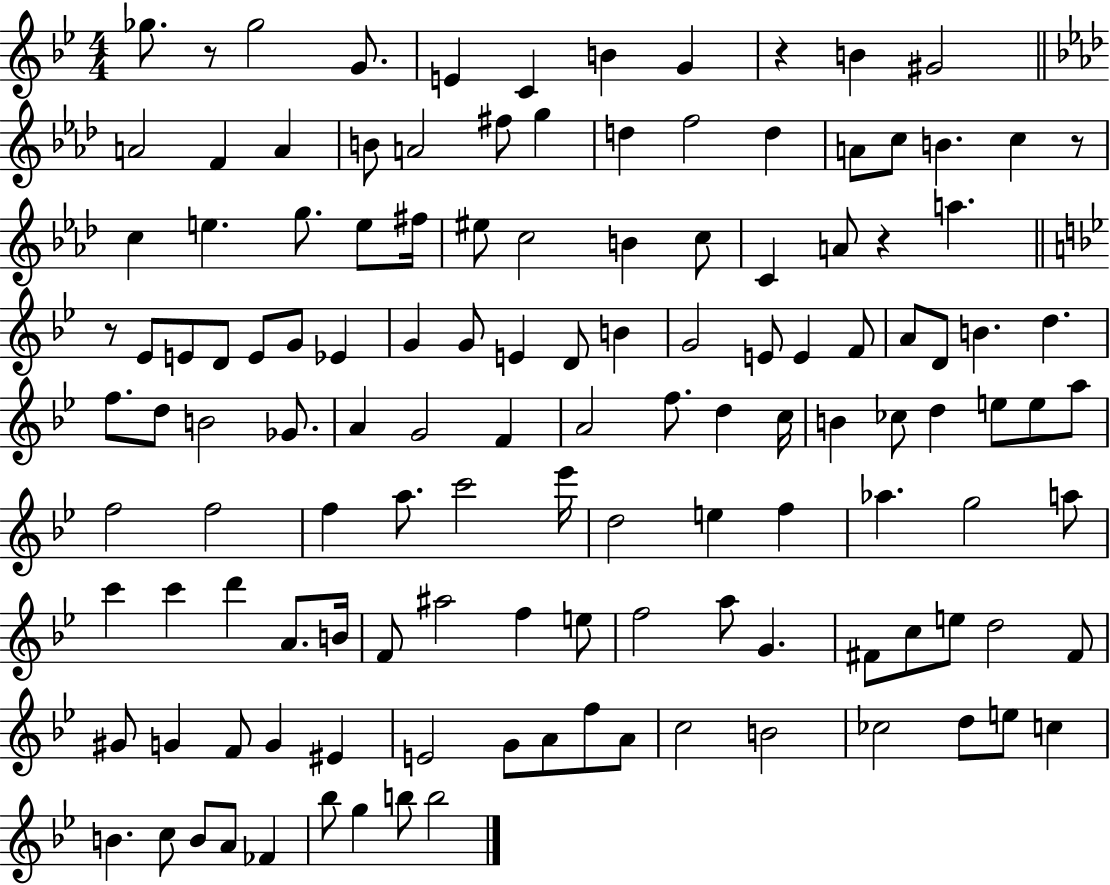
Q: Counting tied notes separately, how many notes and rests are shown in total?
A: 130